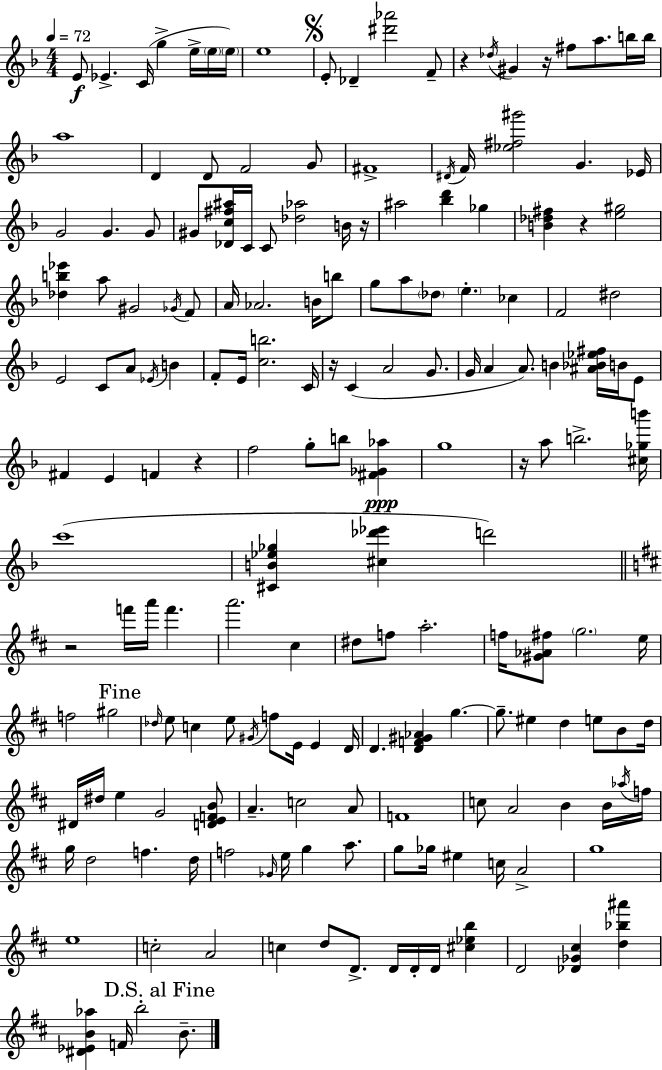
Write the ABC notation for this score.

X:1
T:
M:4/4
L:1/8
Q:1/4=72
K:Dm
!f!E !accent!_E3 (C/2 !accent!g2 !accent!=e/2 =e/2 =e/2) | e8 !segno!| .E !tenuto!_D2 [^d'_a']4 !tenuto!F | z2 {/_d/2} ^G2 z/2 ^f a3/2 =b/2 =b/2 |
a8 | D2 D F4 G | !accent!^F8 | {/^D/2} F/2 [_e^f^g']4 =G3 _E/2 |
G4 G3 G | ^G [_Dc^f^a]/2 C/2 C [_d_a]4 =B/2 z/2 | ^a4 [bd']2 _g2 | [=B_d^f]2 z2 [e^g]4 |
[_d=b_e']2 a ^G4 {/_G/2} F | A/2 _A6 =B/2 =b | g a _d .e3 _c2 | F4 ^d4 |
E4 C A {/_E/2} =B2 | .F E/2 [c=b]6 C/2 | z/2 (C2 A4 G3/2 | G/2 A2 A3/2) =B2 [^A_B_e^f]/2 =B/2 =E |
^F2 E2 =F2 z2 | f4 .g =b !ppp![^F_G_a]2 | g8 | z/2 a !accent!=b6 [^c_g=b']/2 |
(c'8 | [^C=B_e_g]2 [^c_d'_e']2 =d'4) ||
K:D
z4 =f'/2 a'/2 =f'3 | a'6 c2 | ^d =f .a6 | =f/2 [^G_A^f] =g6 e/2 |
=f4 ^g4 "^Fine"| {_d/2} e =c2 e {/^G/2} =f E/2 E2 =D/2 | D3 [D=F^G_A]2 =g3- | !tenuto!g3/2 ^e2 d2 =e B d/2 |
^D/2 ^d/2 e2 G4 [=DE=FB] | !tenuto!A3 =c4 A | =F8 | =c A4 B2 B/2 {/_a/2} =f/2 |
g/2 d4 =f3 d/2 | =f4 {_G/2} e/2 =g2 a3/2 | g _g/2 ^e2 =c/2 !accent!A4 | g8 |
e8 | .=c4 A4 | =c2 d !accent!D3/2 D/2 .D/2 D/2 [^c_eb]2 | D4 [_D_Gc]2 [=d_b^a']2 |
[^D_EB_a]2 =F/2 .b4 !tenuto!B3/2 "^D.S. al Fine"|]